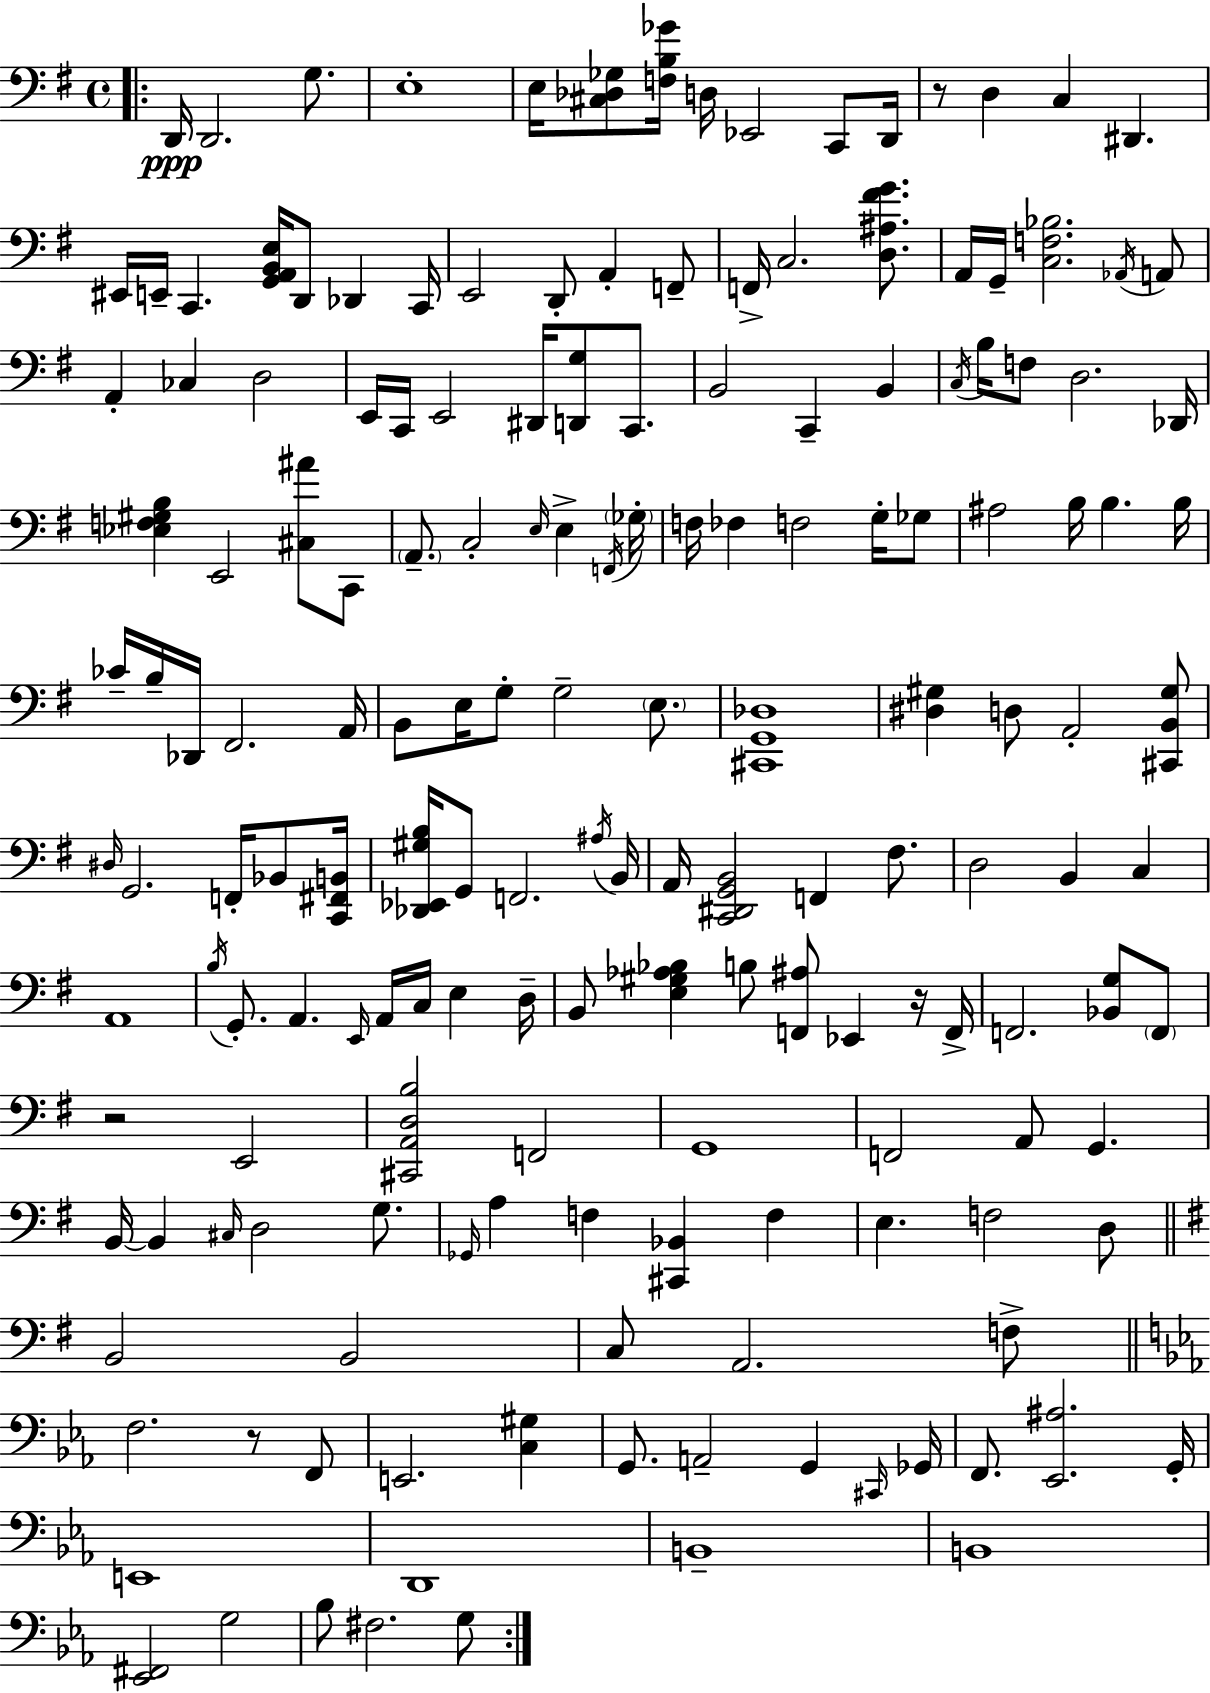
X:1
T:
M:C
L:1/8
K:Em clef=bass
|: !ppp!D,,/2 D,,6 G,3/2 | .E,8 | E,/2 [^C,_D,_G,] [=F,B,_G]/2 =D,/2 _E,,4 =C,, =D,,/2 | z D,2 C,2 ^D,,3 |
^E,,/2 !tenuto!=E,,/2 C,,3 [G,,A,,B,,=E,]/2 D,, _D,,2 C,,/2 | E,,4 .D,, .A,,2 !tenuto!=F,, | !accent!=F,,/2 C,6 [D,^A,^FG]3/2 | A,,/2 !tenuto!G,,/2 [C,=F,_B,]6 {/_A,,/2} =A,, |
.A,,2 _C,2 D,4 | E,,/2 C,,/2 E,,4 ^D,,/2 [=D,,G,] C,,3/2 | B,,4 !tenuto!C,,2 B,,2 | {/C,/2} B,/2 =F, D,6 _D,,/2 |
[_E,=F,^G,B,]2 =E,,4 [^C,^A] =C,, | !tenuto!A,,3/2 .C,4 {E,/2} !accent!E,2 {/=F,,/2} ._G,/2 | =F,/2 _F,2 =F,4 .G,/2 _G, | ^A,4 B,/2 B,3 B,/2 |
!tenuto!_C/2 !tenuto!B,/2 _D,,/2 F,,6 A,,/2 | B,, E,/2 .G, !tenuto!G,4 E,3/2 | [^C,,G,,_D,]8 | [^D,^G,]2 =D, .A,,4 [^C,,B,,^G,] |
{^D,/2} G,,6 .=F,,/2 _B,, [C,,^F,,=B,,]/2 | [_D,,_E,,^G,B,]/2 =G,, =F,,6 {/^A,/2} B,,/2 | A,,/2 [C,,^D,,G,,B,,]4 =F,,2 ^F,3/2 | D,4 B,,2 C,2 |
A,,8 | {/B,/2} .G,,3/2 A,,3 {E,,/2} A,,/2 C,/2 E,2 !tenuto!D,/2 | B,, [E,^G,_A,_B,]2 =B, [=F,,^A,] _E,,2 z/2 !accent!=F,,/2 | =F,,6 [_B,,G,] =F,, |
z4 E,,4 | [^C,,A,,D,B,]4 =F,,4 | G,,8 | =F,,4 A,, G,,3 |
B,,/2- B,,2 {^C,/2} D,4 G,3/2 | {_G,,/2} A,2 =F,2 [^C,,_B,,]2 =F,2 | E,3 =F,4 D, ||
K:G clef=bass
B,,4 B,,4 | C, A,,6 !accent!=F, ||
K:Eb clef=bass
F,6 z F,, | =E,,6 [C,^G,]2 | G,,3/2 !tenuto!=A,,4 G,,2 {^C,,/2} _G,,/2 | F,,3/2 [E,,^A,]6 .G,,/2 |
=E,,8 | D,,8 | !tenuto!=B,,8 | =B,,8 |
[E,,^F,,]4 G,4 | B, ^F,6 G, :|